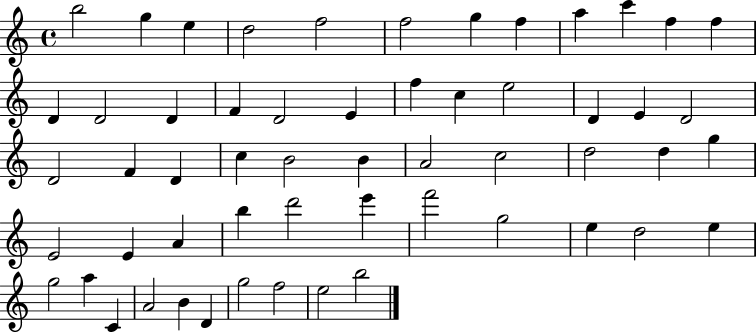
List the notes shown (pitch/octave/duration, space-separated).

B5/h G5/q E5/q D5/h F5/h F5/h G5/q F5/q A5/q C6/q F5/q F5/q D4/q D4/h D4/q F4/q D4/h E4/q F5/q C5/q E5/h D4/q E4/q D4/h D4/h F4/q D4/q C5/q B4/h B4/q A4/h C5/h D5/h D5/q G5/q E4/h E4/q A4/q B5/q D6/h E6/q F6/h G5/h E5/q D5/h E5/q G5/h A5/q C4/q A4/h B4/q D4/q G5/h F5/h E5/h B5/h